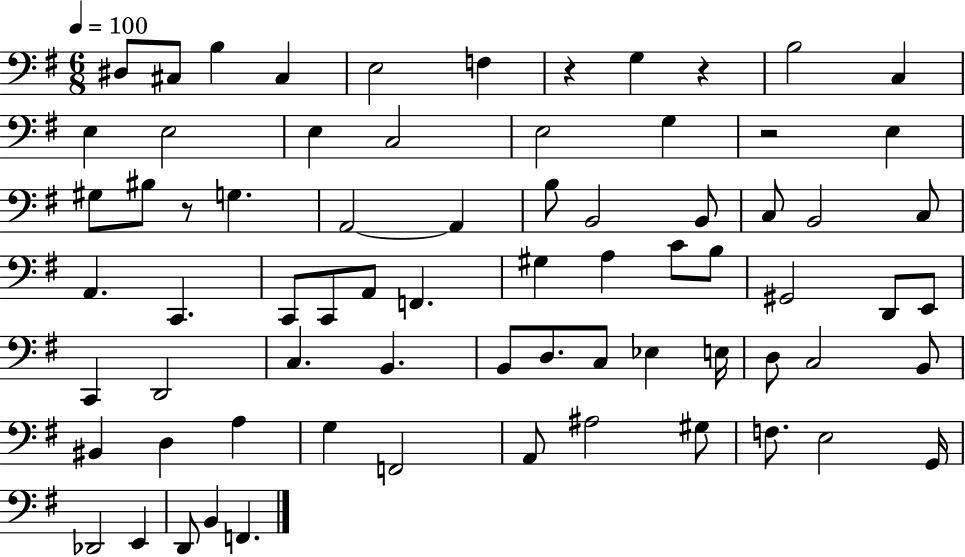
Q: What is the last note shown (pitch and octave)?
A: F2